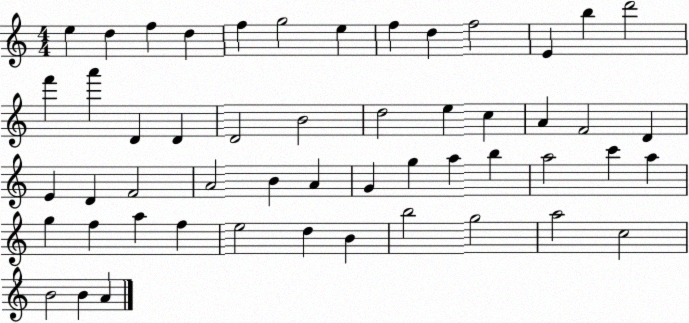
X:1
T:
M:4/4
L:1/8
K:C
e2 d2 f2 d2 | f2 g4 e2 | f2 d2 f4 | E2 b2 d'4 |
f'2 a'2 D2 D2 | D4 B4 | d4 e2 c2 | A2 F4 D2 |
E2 D2 F4 | A4 B2 A2 | G2 g2 a2 b2 | a4 c'2 a2 |
g2 f2 a2 f2 | e4 d2 B2 | b4 g4 | a4 c4 |
B4 B2 A2 |]